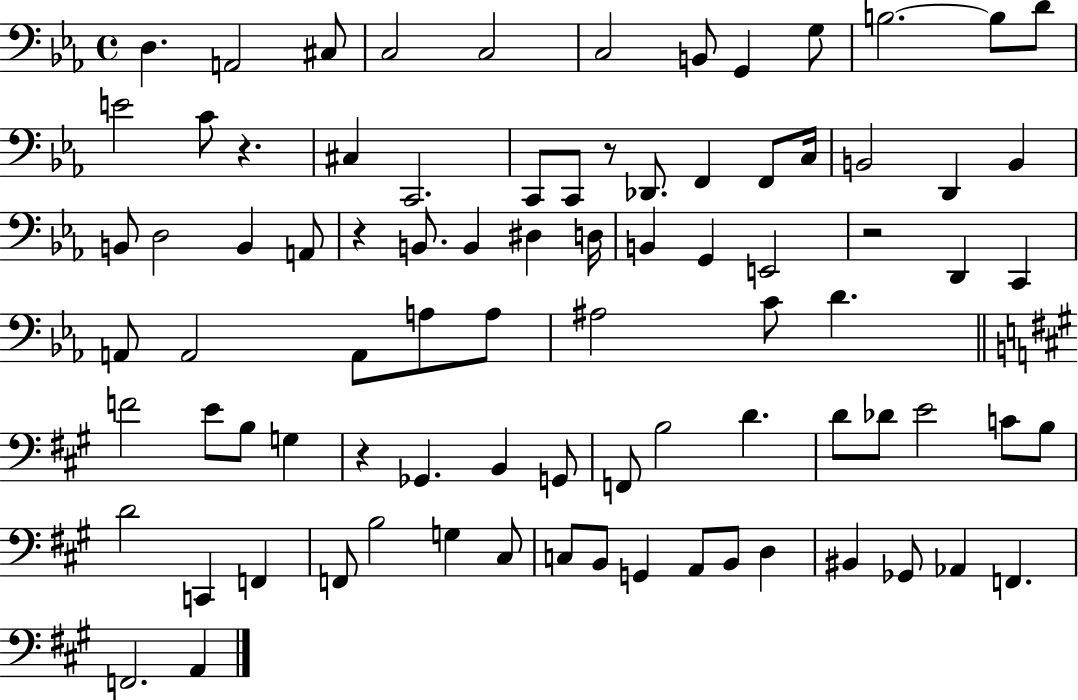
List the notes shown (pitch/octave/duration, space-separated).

D3/q. A2/h C#3/e C3/h C3/h C3/h B2/e G2/q G3/e B3/h. B3/e D4/e E4/h C4/e R/q. C#3/q C2/h. C2/e C2/e R/e Db2/e. F2/q F2/e C3/s B2/h D2/q B2/q B2/e D3/h B2/q A2/e R/q B2/e. B2/q D#3/q D3/s B2/q G2/q E2/h R/h D2/q C2/q A2/e A2/h A2/e A3/e A3/e A#3/h C4/e D4/q. F4/h E4/e B3/e G3/q R/q Gb2/q. B2/q G2/e F2/e B3/h D4/q. D4/e Db4/e E4/h C4/e B3/e D4/h C2/q F2/q F2/e B3/h G3/q C#3/e C3/e B2/e G2/q A2/e B2/e D3/q B#2/q Gb2/e Ab2/q F2/q. F2/h. A2/q